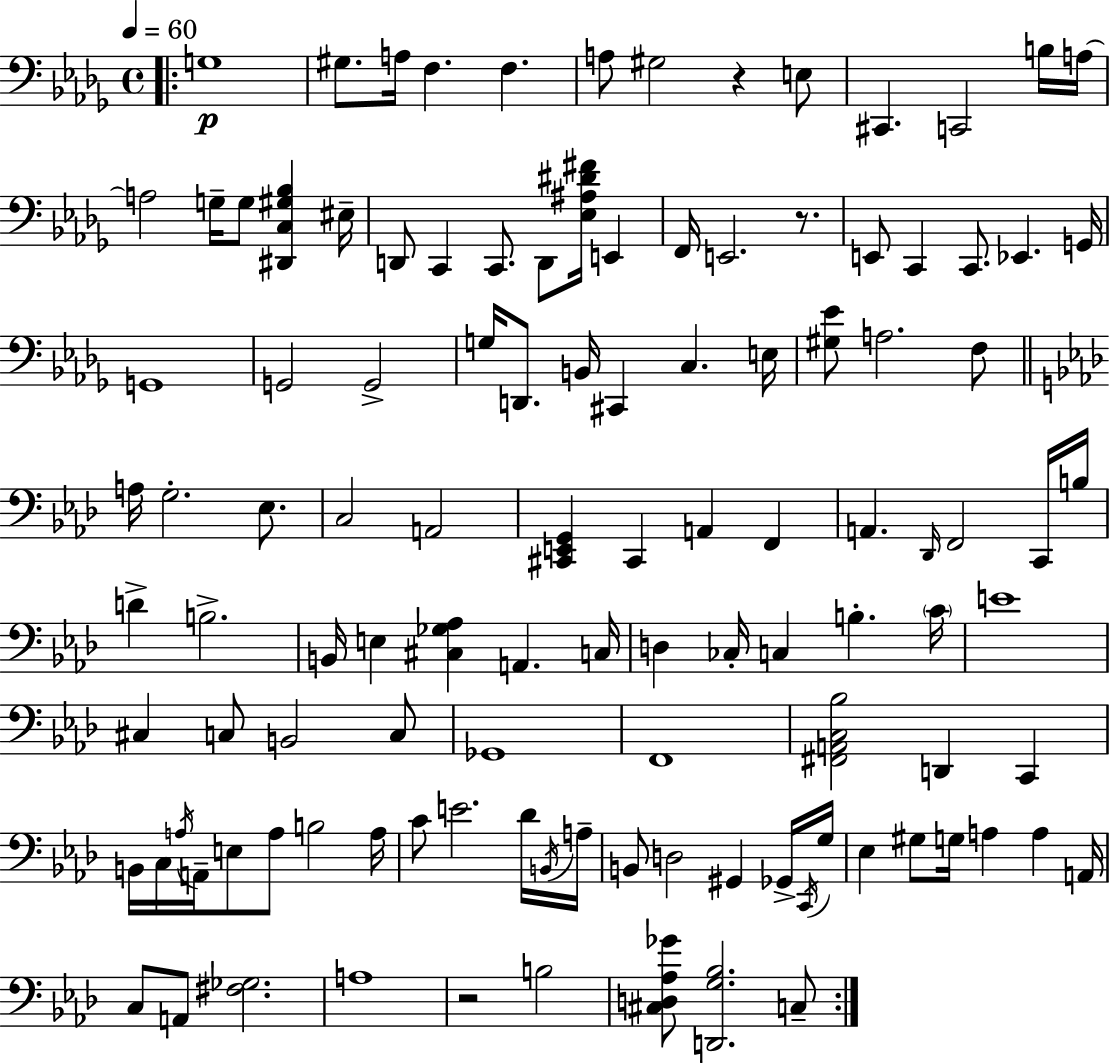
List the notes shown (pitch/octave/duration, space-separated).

G3/w G#3/e. A3/s F3/q. F3/q. A3/e G#3/h R/q E3/e C#2/q. C2/h B3/s A3/s A3/h G3/s G3/e [D#2,C3,G#3,Bb3]/q E#3/s D2/e C2/q C2/e. D2/e [Eb3,A#3,D#4,F#4]/s E2/q F2/s E2/h. R/e. E2/e C2/q C2/e. Eb2/q. G2/s G2/w G2/h G2/h G3/s D2/e. B2/s C#2/q C3/q. E3/s [G#3,Eb4]/e A3/h. F3/e A3/s G3/h. Eb3/e. C3/h A2/h [C#2,E2,G2]/q C#2/q A2/q F2/q A2/q. {Db2/s} F2/h C2/s B3/s D4/q B3/h. B2/s E3/q [C#3,Gb3,Ab3]/q A2/q. C3/s D3/q Cb3/s C3/q B3/q. C4/s E4/w C#3/q C3/e B2/h C3/e Gb2/w F2/w [F#2,A2,C3,Bb3]/h D2/q C2/q B2/s C3/s {A3/s} A2/s E3/e A3/e B3/h A3/s C4/e E4/h. Db4/s {B2/s} A3/s B2/e D3/h G#2/q Gb2/s {C2/s} G3/s Eb3/q G#3/e G3/s A3/q A3/q A2/s C3/e A2/e [F#3,Gb3]/h. A3/w R/h B3/h [C#3,D3,Ab3,Gb4]/e [D2,G3,Bb3]/h. C3/e